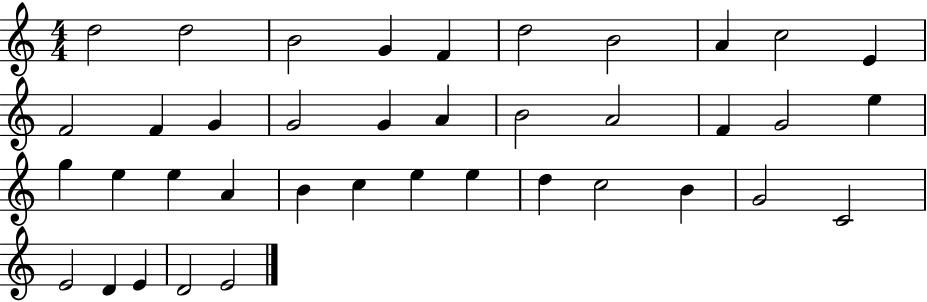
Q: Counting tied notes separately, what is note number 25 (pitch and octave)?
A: A4